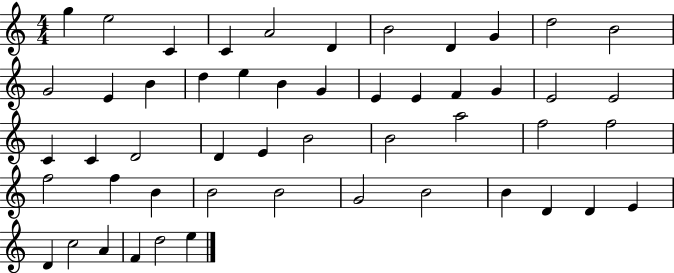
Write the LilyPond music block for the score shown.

{
  \clef treble
  \numericTimeSignature
  \time 4/4
  \key c \major
  g''4 e''2 c'4 | c'4 a'2 d'4 | b'2 d'4 g'4 | d''2 b'2 | \break g'2 e'4 b'4 | d''4 e''4 b'4 g'4 | e'4 e'4 f'4 g'4 | e'2 e'2 | \break c'4 c'4 d'2 | d'4 e'4 b'2 | b'2 a''2 | f''2 f''2 | \break f''2 f''4 b'4 | b'2 b'2 | g'2 b'2 | b'4 d'4 d'4 e'4 | \break d'4 c''2 a'4 | f'4 d''2 e''4 | \bar "|."
}